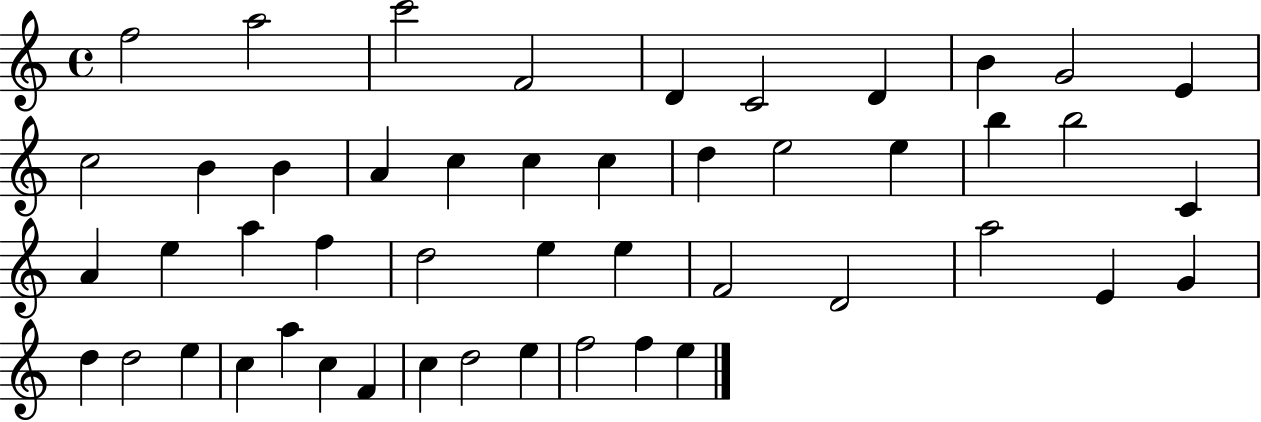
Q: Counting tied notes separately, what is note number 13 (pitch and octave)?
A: B4